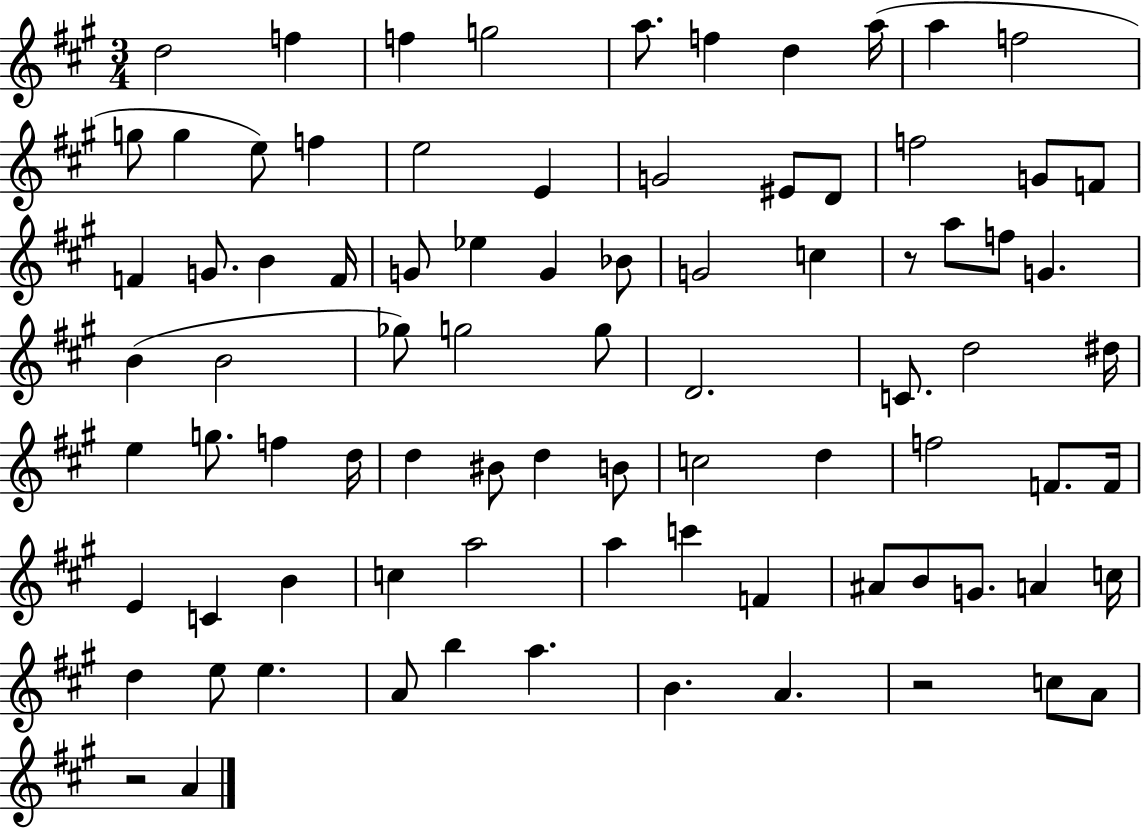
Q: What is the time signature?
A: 3/4